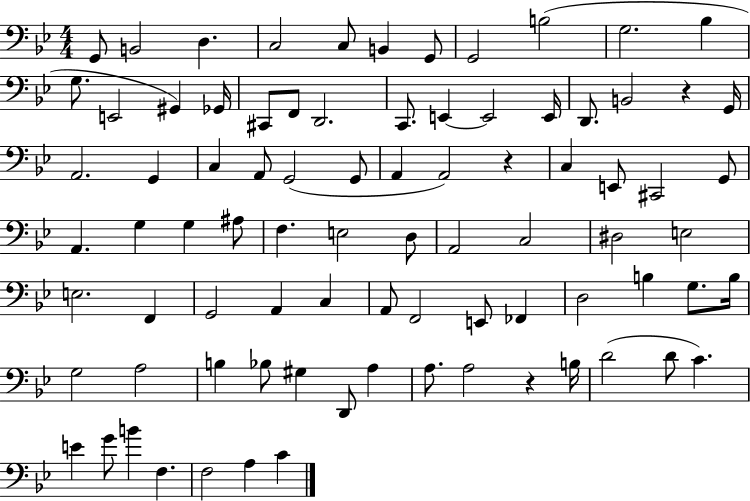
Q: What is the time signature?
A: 4/4